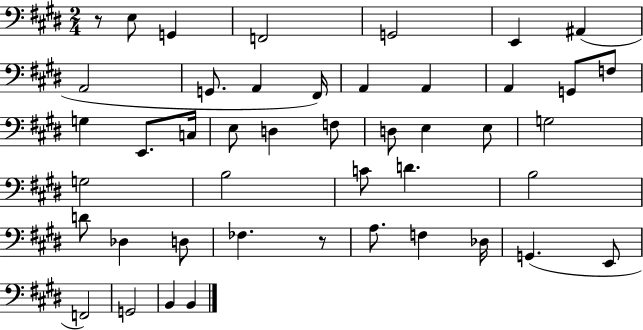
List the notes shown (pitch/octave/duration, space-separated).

R/e E3/e G2/q F2/h G2/h E2/q A#2/q A2/h G2/e. A2/q F#2/s A2/q A2/q A2/q G2/e F3/e G3/q E2/e. C3/s E3/e D3/q F3/e D3/e E3/q E3/e G3/h G3/h B3/h C4/e D4/q. B3/h D4/e Db3/q D3/e Fb3/q. R/e A3/e. F3/q Db3/s G2/q. E2/e F2/h G2/h B2/q B2/q